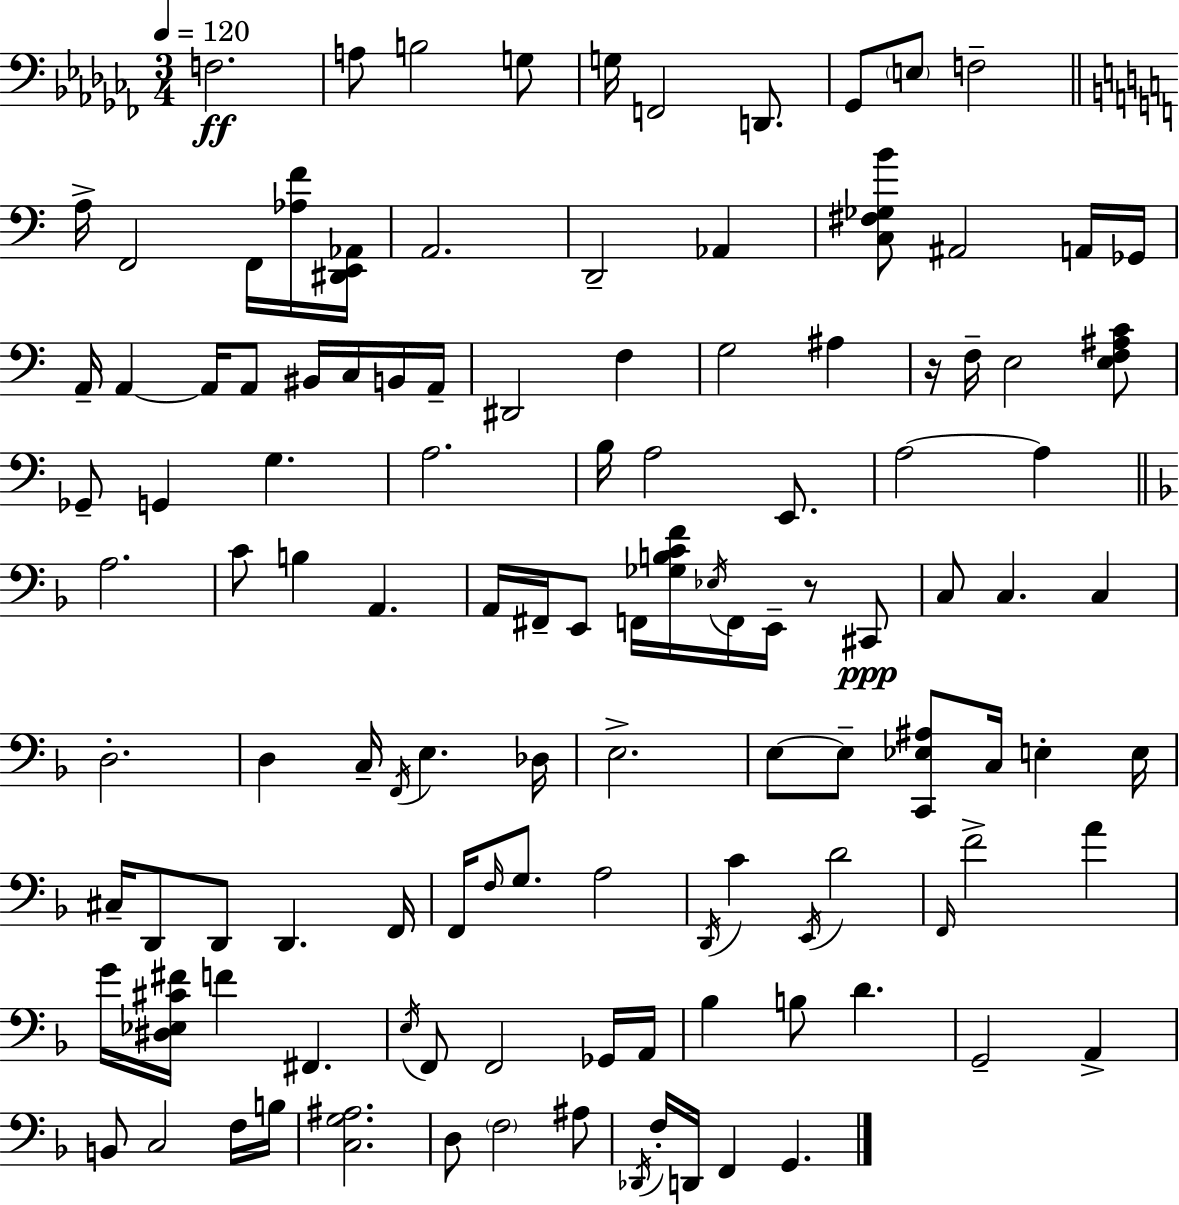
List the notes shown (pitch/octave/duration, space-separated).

F3/h. A3/e B3/h G3/e G3/s F2/h D2/e. Gb2/e E3/e F3/h A3/s F2/h F2/s [Ab3,F4]/s [D#2,E2,Ab2]/s A2/h. D2/h Ab2/q [C3,F#3,Gb3,B4]/e A#2/h A2/s Gb2/s A2/s A2/q A2/s A2/e B#2/s C3/s B2/s A2/s D#2/h F3/q G3/h A#3/q R/s F3/s E3/h [E3,F3,A#3,C4]/e Gb2/e G2/q G3/q. A3/h. B3/s A3/h E2/e. A3/h A3/q A3/h. C4/e B3/q A2/q. A2/s F#2/s E2/e F2/s [Gb3,B3,C4,F4]/s {Eb3/s} F2/s E2/s R/e C#2/e C3/e C3/q. C3/q D3/h. D3/q C3/s {F2/s} E3/q. Db3/s E3/h. E3/e E3/e [C2,Eb3,A#3]/e C3/s E3/q E3/s C#3/s D2/e D2/e D2/q. F2/s F2/s {F3/s} G3/e. A3/h {D2/s} C4/q {E2/s} D4/h {F2/s} F4/h A4/q G4/s [D#3,Eb3,C#4,F#4]/s F4/q F#2/q. {E3/s} F2/e F2/h Gb2/s A2/s Bb3/q B3/e D4/q. G2/h A2/q B2/e C3/h F3/s B3/s [C3,G3,A#3]/h. D3/e F3/h A#3/e {Db2/s} F3/s D2/s F2/q G2/q.